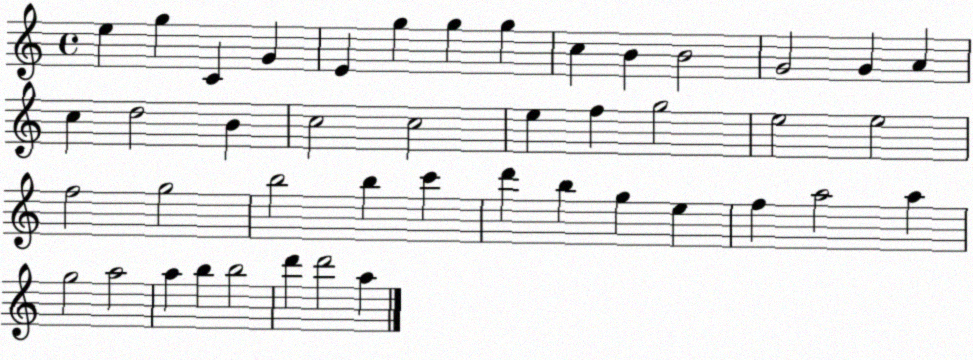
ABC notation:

X:1
T:
M:C
L:1/8
K:C
e2 g2 C2 G2 | E2 g2 g2 g2 | c2 B2 B4 | G4 G2 A2 |
c2 d4 B2 | c4 c4 | e2 f2 g4 | e4 e4 |
f4 g4 | b4 b2 c'2 | d'2 b2 g2 e2 | f2 a4 a2 |
g4 a4 | a2 b2 b4 | d'2 d'4 a2 |]